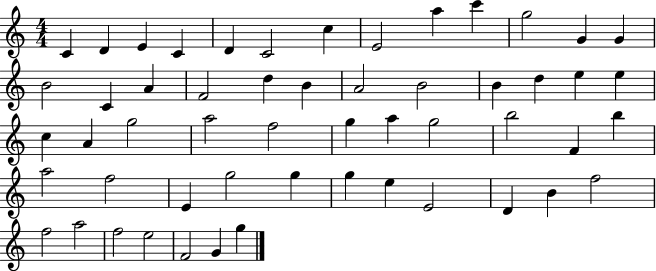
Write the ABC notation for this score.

X:1
T:
M:4/4
L:1/8
K:C
C2 D2 E2 C2 | D2 C4 c2 | E4 a2 c'2 | g4 G2 G2 |
B4 C2 A2 | F4 d2 B2 | A4 B4 | B2 d2 e2 e2 |
c2 A2 g4 | a4 f4 | g2 a2 g4 | b4 F2 b2 |
a4 f4 | E2 g4 g2 | g2 e2 E4 | D2 B2 f4 |
f4 a4 | f4 e4 | F4 G2 g2 |]